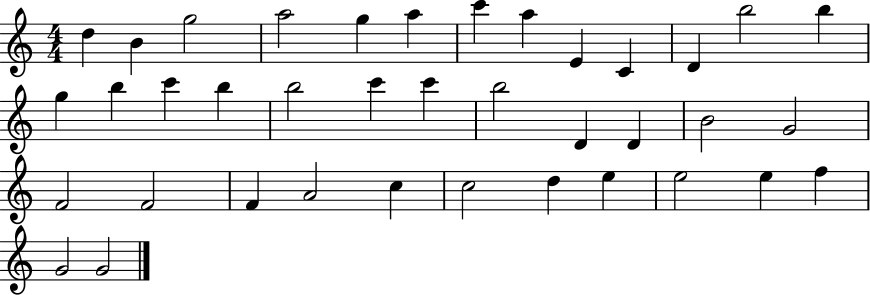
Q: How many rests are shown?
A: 0